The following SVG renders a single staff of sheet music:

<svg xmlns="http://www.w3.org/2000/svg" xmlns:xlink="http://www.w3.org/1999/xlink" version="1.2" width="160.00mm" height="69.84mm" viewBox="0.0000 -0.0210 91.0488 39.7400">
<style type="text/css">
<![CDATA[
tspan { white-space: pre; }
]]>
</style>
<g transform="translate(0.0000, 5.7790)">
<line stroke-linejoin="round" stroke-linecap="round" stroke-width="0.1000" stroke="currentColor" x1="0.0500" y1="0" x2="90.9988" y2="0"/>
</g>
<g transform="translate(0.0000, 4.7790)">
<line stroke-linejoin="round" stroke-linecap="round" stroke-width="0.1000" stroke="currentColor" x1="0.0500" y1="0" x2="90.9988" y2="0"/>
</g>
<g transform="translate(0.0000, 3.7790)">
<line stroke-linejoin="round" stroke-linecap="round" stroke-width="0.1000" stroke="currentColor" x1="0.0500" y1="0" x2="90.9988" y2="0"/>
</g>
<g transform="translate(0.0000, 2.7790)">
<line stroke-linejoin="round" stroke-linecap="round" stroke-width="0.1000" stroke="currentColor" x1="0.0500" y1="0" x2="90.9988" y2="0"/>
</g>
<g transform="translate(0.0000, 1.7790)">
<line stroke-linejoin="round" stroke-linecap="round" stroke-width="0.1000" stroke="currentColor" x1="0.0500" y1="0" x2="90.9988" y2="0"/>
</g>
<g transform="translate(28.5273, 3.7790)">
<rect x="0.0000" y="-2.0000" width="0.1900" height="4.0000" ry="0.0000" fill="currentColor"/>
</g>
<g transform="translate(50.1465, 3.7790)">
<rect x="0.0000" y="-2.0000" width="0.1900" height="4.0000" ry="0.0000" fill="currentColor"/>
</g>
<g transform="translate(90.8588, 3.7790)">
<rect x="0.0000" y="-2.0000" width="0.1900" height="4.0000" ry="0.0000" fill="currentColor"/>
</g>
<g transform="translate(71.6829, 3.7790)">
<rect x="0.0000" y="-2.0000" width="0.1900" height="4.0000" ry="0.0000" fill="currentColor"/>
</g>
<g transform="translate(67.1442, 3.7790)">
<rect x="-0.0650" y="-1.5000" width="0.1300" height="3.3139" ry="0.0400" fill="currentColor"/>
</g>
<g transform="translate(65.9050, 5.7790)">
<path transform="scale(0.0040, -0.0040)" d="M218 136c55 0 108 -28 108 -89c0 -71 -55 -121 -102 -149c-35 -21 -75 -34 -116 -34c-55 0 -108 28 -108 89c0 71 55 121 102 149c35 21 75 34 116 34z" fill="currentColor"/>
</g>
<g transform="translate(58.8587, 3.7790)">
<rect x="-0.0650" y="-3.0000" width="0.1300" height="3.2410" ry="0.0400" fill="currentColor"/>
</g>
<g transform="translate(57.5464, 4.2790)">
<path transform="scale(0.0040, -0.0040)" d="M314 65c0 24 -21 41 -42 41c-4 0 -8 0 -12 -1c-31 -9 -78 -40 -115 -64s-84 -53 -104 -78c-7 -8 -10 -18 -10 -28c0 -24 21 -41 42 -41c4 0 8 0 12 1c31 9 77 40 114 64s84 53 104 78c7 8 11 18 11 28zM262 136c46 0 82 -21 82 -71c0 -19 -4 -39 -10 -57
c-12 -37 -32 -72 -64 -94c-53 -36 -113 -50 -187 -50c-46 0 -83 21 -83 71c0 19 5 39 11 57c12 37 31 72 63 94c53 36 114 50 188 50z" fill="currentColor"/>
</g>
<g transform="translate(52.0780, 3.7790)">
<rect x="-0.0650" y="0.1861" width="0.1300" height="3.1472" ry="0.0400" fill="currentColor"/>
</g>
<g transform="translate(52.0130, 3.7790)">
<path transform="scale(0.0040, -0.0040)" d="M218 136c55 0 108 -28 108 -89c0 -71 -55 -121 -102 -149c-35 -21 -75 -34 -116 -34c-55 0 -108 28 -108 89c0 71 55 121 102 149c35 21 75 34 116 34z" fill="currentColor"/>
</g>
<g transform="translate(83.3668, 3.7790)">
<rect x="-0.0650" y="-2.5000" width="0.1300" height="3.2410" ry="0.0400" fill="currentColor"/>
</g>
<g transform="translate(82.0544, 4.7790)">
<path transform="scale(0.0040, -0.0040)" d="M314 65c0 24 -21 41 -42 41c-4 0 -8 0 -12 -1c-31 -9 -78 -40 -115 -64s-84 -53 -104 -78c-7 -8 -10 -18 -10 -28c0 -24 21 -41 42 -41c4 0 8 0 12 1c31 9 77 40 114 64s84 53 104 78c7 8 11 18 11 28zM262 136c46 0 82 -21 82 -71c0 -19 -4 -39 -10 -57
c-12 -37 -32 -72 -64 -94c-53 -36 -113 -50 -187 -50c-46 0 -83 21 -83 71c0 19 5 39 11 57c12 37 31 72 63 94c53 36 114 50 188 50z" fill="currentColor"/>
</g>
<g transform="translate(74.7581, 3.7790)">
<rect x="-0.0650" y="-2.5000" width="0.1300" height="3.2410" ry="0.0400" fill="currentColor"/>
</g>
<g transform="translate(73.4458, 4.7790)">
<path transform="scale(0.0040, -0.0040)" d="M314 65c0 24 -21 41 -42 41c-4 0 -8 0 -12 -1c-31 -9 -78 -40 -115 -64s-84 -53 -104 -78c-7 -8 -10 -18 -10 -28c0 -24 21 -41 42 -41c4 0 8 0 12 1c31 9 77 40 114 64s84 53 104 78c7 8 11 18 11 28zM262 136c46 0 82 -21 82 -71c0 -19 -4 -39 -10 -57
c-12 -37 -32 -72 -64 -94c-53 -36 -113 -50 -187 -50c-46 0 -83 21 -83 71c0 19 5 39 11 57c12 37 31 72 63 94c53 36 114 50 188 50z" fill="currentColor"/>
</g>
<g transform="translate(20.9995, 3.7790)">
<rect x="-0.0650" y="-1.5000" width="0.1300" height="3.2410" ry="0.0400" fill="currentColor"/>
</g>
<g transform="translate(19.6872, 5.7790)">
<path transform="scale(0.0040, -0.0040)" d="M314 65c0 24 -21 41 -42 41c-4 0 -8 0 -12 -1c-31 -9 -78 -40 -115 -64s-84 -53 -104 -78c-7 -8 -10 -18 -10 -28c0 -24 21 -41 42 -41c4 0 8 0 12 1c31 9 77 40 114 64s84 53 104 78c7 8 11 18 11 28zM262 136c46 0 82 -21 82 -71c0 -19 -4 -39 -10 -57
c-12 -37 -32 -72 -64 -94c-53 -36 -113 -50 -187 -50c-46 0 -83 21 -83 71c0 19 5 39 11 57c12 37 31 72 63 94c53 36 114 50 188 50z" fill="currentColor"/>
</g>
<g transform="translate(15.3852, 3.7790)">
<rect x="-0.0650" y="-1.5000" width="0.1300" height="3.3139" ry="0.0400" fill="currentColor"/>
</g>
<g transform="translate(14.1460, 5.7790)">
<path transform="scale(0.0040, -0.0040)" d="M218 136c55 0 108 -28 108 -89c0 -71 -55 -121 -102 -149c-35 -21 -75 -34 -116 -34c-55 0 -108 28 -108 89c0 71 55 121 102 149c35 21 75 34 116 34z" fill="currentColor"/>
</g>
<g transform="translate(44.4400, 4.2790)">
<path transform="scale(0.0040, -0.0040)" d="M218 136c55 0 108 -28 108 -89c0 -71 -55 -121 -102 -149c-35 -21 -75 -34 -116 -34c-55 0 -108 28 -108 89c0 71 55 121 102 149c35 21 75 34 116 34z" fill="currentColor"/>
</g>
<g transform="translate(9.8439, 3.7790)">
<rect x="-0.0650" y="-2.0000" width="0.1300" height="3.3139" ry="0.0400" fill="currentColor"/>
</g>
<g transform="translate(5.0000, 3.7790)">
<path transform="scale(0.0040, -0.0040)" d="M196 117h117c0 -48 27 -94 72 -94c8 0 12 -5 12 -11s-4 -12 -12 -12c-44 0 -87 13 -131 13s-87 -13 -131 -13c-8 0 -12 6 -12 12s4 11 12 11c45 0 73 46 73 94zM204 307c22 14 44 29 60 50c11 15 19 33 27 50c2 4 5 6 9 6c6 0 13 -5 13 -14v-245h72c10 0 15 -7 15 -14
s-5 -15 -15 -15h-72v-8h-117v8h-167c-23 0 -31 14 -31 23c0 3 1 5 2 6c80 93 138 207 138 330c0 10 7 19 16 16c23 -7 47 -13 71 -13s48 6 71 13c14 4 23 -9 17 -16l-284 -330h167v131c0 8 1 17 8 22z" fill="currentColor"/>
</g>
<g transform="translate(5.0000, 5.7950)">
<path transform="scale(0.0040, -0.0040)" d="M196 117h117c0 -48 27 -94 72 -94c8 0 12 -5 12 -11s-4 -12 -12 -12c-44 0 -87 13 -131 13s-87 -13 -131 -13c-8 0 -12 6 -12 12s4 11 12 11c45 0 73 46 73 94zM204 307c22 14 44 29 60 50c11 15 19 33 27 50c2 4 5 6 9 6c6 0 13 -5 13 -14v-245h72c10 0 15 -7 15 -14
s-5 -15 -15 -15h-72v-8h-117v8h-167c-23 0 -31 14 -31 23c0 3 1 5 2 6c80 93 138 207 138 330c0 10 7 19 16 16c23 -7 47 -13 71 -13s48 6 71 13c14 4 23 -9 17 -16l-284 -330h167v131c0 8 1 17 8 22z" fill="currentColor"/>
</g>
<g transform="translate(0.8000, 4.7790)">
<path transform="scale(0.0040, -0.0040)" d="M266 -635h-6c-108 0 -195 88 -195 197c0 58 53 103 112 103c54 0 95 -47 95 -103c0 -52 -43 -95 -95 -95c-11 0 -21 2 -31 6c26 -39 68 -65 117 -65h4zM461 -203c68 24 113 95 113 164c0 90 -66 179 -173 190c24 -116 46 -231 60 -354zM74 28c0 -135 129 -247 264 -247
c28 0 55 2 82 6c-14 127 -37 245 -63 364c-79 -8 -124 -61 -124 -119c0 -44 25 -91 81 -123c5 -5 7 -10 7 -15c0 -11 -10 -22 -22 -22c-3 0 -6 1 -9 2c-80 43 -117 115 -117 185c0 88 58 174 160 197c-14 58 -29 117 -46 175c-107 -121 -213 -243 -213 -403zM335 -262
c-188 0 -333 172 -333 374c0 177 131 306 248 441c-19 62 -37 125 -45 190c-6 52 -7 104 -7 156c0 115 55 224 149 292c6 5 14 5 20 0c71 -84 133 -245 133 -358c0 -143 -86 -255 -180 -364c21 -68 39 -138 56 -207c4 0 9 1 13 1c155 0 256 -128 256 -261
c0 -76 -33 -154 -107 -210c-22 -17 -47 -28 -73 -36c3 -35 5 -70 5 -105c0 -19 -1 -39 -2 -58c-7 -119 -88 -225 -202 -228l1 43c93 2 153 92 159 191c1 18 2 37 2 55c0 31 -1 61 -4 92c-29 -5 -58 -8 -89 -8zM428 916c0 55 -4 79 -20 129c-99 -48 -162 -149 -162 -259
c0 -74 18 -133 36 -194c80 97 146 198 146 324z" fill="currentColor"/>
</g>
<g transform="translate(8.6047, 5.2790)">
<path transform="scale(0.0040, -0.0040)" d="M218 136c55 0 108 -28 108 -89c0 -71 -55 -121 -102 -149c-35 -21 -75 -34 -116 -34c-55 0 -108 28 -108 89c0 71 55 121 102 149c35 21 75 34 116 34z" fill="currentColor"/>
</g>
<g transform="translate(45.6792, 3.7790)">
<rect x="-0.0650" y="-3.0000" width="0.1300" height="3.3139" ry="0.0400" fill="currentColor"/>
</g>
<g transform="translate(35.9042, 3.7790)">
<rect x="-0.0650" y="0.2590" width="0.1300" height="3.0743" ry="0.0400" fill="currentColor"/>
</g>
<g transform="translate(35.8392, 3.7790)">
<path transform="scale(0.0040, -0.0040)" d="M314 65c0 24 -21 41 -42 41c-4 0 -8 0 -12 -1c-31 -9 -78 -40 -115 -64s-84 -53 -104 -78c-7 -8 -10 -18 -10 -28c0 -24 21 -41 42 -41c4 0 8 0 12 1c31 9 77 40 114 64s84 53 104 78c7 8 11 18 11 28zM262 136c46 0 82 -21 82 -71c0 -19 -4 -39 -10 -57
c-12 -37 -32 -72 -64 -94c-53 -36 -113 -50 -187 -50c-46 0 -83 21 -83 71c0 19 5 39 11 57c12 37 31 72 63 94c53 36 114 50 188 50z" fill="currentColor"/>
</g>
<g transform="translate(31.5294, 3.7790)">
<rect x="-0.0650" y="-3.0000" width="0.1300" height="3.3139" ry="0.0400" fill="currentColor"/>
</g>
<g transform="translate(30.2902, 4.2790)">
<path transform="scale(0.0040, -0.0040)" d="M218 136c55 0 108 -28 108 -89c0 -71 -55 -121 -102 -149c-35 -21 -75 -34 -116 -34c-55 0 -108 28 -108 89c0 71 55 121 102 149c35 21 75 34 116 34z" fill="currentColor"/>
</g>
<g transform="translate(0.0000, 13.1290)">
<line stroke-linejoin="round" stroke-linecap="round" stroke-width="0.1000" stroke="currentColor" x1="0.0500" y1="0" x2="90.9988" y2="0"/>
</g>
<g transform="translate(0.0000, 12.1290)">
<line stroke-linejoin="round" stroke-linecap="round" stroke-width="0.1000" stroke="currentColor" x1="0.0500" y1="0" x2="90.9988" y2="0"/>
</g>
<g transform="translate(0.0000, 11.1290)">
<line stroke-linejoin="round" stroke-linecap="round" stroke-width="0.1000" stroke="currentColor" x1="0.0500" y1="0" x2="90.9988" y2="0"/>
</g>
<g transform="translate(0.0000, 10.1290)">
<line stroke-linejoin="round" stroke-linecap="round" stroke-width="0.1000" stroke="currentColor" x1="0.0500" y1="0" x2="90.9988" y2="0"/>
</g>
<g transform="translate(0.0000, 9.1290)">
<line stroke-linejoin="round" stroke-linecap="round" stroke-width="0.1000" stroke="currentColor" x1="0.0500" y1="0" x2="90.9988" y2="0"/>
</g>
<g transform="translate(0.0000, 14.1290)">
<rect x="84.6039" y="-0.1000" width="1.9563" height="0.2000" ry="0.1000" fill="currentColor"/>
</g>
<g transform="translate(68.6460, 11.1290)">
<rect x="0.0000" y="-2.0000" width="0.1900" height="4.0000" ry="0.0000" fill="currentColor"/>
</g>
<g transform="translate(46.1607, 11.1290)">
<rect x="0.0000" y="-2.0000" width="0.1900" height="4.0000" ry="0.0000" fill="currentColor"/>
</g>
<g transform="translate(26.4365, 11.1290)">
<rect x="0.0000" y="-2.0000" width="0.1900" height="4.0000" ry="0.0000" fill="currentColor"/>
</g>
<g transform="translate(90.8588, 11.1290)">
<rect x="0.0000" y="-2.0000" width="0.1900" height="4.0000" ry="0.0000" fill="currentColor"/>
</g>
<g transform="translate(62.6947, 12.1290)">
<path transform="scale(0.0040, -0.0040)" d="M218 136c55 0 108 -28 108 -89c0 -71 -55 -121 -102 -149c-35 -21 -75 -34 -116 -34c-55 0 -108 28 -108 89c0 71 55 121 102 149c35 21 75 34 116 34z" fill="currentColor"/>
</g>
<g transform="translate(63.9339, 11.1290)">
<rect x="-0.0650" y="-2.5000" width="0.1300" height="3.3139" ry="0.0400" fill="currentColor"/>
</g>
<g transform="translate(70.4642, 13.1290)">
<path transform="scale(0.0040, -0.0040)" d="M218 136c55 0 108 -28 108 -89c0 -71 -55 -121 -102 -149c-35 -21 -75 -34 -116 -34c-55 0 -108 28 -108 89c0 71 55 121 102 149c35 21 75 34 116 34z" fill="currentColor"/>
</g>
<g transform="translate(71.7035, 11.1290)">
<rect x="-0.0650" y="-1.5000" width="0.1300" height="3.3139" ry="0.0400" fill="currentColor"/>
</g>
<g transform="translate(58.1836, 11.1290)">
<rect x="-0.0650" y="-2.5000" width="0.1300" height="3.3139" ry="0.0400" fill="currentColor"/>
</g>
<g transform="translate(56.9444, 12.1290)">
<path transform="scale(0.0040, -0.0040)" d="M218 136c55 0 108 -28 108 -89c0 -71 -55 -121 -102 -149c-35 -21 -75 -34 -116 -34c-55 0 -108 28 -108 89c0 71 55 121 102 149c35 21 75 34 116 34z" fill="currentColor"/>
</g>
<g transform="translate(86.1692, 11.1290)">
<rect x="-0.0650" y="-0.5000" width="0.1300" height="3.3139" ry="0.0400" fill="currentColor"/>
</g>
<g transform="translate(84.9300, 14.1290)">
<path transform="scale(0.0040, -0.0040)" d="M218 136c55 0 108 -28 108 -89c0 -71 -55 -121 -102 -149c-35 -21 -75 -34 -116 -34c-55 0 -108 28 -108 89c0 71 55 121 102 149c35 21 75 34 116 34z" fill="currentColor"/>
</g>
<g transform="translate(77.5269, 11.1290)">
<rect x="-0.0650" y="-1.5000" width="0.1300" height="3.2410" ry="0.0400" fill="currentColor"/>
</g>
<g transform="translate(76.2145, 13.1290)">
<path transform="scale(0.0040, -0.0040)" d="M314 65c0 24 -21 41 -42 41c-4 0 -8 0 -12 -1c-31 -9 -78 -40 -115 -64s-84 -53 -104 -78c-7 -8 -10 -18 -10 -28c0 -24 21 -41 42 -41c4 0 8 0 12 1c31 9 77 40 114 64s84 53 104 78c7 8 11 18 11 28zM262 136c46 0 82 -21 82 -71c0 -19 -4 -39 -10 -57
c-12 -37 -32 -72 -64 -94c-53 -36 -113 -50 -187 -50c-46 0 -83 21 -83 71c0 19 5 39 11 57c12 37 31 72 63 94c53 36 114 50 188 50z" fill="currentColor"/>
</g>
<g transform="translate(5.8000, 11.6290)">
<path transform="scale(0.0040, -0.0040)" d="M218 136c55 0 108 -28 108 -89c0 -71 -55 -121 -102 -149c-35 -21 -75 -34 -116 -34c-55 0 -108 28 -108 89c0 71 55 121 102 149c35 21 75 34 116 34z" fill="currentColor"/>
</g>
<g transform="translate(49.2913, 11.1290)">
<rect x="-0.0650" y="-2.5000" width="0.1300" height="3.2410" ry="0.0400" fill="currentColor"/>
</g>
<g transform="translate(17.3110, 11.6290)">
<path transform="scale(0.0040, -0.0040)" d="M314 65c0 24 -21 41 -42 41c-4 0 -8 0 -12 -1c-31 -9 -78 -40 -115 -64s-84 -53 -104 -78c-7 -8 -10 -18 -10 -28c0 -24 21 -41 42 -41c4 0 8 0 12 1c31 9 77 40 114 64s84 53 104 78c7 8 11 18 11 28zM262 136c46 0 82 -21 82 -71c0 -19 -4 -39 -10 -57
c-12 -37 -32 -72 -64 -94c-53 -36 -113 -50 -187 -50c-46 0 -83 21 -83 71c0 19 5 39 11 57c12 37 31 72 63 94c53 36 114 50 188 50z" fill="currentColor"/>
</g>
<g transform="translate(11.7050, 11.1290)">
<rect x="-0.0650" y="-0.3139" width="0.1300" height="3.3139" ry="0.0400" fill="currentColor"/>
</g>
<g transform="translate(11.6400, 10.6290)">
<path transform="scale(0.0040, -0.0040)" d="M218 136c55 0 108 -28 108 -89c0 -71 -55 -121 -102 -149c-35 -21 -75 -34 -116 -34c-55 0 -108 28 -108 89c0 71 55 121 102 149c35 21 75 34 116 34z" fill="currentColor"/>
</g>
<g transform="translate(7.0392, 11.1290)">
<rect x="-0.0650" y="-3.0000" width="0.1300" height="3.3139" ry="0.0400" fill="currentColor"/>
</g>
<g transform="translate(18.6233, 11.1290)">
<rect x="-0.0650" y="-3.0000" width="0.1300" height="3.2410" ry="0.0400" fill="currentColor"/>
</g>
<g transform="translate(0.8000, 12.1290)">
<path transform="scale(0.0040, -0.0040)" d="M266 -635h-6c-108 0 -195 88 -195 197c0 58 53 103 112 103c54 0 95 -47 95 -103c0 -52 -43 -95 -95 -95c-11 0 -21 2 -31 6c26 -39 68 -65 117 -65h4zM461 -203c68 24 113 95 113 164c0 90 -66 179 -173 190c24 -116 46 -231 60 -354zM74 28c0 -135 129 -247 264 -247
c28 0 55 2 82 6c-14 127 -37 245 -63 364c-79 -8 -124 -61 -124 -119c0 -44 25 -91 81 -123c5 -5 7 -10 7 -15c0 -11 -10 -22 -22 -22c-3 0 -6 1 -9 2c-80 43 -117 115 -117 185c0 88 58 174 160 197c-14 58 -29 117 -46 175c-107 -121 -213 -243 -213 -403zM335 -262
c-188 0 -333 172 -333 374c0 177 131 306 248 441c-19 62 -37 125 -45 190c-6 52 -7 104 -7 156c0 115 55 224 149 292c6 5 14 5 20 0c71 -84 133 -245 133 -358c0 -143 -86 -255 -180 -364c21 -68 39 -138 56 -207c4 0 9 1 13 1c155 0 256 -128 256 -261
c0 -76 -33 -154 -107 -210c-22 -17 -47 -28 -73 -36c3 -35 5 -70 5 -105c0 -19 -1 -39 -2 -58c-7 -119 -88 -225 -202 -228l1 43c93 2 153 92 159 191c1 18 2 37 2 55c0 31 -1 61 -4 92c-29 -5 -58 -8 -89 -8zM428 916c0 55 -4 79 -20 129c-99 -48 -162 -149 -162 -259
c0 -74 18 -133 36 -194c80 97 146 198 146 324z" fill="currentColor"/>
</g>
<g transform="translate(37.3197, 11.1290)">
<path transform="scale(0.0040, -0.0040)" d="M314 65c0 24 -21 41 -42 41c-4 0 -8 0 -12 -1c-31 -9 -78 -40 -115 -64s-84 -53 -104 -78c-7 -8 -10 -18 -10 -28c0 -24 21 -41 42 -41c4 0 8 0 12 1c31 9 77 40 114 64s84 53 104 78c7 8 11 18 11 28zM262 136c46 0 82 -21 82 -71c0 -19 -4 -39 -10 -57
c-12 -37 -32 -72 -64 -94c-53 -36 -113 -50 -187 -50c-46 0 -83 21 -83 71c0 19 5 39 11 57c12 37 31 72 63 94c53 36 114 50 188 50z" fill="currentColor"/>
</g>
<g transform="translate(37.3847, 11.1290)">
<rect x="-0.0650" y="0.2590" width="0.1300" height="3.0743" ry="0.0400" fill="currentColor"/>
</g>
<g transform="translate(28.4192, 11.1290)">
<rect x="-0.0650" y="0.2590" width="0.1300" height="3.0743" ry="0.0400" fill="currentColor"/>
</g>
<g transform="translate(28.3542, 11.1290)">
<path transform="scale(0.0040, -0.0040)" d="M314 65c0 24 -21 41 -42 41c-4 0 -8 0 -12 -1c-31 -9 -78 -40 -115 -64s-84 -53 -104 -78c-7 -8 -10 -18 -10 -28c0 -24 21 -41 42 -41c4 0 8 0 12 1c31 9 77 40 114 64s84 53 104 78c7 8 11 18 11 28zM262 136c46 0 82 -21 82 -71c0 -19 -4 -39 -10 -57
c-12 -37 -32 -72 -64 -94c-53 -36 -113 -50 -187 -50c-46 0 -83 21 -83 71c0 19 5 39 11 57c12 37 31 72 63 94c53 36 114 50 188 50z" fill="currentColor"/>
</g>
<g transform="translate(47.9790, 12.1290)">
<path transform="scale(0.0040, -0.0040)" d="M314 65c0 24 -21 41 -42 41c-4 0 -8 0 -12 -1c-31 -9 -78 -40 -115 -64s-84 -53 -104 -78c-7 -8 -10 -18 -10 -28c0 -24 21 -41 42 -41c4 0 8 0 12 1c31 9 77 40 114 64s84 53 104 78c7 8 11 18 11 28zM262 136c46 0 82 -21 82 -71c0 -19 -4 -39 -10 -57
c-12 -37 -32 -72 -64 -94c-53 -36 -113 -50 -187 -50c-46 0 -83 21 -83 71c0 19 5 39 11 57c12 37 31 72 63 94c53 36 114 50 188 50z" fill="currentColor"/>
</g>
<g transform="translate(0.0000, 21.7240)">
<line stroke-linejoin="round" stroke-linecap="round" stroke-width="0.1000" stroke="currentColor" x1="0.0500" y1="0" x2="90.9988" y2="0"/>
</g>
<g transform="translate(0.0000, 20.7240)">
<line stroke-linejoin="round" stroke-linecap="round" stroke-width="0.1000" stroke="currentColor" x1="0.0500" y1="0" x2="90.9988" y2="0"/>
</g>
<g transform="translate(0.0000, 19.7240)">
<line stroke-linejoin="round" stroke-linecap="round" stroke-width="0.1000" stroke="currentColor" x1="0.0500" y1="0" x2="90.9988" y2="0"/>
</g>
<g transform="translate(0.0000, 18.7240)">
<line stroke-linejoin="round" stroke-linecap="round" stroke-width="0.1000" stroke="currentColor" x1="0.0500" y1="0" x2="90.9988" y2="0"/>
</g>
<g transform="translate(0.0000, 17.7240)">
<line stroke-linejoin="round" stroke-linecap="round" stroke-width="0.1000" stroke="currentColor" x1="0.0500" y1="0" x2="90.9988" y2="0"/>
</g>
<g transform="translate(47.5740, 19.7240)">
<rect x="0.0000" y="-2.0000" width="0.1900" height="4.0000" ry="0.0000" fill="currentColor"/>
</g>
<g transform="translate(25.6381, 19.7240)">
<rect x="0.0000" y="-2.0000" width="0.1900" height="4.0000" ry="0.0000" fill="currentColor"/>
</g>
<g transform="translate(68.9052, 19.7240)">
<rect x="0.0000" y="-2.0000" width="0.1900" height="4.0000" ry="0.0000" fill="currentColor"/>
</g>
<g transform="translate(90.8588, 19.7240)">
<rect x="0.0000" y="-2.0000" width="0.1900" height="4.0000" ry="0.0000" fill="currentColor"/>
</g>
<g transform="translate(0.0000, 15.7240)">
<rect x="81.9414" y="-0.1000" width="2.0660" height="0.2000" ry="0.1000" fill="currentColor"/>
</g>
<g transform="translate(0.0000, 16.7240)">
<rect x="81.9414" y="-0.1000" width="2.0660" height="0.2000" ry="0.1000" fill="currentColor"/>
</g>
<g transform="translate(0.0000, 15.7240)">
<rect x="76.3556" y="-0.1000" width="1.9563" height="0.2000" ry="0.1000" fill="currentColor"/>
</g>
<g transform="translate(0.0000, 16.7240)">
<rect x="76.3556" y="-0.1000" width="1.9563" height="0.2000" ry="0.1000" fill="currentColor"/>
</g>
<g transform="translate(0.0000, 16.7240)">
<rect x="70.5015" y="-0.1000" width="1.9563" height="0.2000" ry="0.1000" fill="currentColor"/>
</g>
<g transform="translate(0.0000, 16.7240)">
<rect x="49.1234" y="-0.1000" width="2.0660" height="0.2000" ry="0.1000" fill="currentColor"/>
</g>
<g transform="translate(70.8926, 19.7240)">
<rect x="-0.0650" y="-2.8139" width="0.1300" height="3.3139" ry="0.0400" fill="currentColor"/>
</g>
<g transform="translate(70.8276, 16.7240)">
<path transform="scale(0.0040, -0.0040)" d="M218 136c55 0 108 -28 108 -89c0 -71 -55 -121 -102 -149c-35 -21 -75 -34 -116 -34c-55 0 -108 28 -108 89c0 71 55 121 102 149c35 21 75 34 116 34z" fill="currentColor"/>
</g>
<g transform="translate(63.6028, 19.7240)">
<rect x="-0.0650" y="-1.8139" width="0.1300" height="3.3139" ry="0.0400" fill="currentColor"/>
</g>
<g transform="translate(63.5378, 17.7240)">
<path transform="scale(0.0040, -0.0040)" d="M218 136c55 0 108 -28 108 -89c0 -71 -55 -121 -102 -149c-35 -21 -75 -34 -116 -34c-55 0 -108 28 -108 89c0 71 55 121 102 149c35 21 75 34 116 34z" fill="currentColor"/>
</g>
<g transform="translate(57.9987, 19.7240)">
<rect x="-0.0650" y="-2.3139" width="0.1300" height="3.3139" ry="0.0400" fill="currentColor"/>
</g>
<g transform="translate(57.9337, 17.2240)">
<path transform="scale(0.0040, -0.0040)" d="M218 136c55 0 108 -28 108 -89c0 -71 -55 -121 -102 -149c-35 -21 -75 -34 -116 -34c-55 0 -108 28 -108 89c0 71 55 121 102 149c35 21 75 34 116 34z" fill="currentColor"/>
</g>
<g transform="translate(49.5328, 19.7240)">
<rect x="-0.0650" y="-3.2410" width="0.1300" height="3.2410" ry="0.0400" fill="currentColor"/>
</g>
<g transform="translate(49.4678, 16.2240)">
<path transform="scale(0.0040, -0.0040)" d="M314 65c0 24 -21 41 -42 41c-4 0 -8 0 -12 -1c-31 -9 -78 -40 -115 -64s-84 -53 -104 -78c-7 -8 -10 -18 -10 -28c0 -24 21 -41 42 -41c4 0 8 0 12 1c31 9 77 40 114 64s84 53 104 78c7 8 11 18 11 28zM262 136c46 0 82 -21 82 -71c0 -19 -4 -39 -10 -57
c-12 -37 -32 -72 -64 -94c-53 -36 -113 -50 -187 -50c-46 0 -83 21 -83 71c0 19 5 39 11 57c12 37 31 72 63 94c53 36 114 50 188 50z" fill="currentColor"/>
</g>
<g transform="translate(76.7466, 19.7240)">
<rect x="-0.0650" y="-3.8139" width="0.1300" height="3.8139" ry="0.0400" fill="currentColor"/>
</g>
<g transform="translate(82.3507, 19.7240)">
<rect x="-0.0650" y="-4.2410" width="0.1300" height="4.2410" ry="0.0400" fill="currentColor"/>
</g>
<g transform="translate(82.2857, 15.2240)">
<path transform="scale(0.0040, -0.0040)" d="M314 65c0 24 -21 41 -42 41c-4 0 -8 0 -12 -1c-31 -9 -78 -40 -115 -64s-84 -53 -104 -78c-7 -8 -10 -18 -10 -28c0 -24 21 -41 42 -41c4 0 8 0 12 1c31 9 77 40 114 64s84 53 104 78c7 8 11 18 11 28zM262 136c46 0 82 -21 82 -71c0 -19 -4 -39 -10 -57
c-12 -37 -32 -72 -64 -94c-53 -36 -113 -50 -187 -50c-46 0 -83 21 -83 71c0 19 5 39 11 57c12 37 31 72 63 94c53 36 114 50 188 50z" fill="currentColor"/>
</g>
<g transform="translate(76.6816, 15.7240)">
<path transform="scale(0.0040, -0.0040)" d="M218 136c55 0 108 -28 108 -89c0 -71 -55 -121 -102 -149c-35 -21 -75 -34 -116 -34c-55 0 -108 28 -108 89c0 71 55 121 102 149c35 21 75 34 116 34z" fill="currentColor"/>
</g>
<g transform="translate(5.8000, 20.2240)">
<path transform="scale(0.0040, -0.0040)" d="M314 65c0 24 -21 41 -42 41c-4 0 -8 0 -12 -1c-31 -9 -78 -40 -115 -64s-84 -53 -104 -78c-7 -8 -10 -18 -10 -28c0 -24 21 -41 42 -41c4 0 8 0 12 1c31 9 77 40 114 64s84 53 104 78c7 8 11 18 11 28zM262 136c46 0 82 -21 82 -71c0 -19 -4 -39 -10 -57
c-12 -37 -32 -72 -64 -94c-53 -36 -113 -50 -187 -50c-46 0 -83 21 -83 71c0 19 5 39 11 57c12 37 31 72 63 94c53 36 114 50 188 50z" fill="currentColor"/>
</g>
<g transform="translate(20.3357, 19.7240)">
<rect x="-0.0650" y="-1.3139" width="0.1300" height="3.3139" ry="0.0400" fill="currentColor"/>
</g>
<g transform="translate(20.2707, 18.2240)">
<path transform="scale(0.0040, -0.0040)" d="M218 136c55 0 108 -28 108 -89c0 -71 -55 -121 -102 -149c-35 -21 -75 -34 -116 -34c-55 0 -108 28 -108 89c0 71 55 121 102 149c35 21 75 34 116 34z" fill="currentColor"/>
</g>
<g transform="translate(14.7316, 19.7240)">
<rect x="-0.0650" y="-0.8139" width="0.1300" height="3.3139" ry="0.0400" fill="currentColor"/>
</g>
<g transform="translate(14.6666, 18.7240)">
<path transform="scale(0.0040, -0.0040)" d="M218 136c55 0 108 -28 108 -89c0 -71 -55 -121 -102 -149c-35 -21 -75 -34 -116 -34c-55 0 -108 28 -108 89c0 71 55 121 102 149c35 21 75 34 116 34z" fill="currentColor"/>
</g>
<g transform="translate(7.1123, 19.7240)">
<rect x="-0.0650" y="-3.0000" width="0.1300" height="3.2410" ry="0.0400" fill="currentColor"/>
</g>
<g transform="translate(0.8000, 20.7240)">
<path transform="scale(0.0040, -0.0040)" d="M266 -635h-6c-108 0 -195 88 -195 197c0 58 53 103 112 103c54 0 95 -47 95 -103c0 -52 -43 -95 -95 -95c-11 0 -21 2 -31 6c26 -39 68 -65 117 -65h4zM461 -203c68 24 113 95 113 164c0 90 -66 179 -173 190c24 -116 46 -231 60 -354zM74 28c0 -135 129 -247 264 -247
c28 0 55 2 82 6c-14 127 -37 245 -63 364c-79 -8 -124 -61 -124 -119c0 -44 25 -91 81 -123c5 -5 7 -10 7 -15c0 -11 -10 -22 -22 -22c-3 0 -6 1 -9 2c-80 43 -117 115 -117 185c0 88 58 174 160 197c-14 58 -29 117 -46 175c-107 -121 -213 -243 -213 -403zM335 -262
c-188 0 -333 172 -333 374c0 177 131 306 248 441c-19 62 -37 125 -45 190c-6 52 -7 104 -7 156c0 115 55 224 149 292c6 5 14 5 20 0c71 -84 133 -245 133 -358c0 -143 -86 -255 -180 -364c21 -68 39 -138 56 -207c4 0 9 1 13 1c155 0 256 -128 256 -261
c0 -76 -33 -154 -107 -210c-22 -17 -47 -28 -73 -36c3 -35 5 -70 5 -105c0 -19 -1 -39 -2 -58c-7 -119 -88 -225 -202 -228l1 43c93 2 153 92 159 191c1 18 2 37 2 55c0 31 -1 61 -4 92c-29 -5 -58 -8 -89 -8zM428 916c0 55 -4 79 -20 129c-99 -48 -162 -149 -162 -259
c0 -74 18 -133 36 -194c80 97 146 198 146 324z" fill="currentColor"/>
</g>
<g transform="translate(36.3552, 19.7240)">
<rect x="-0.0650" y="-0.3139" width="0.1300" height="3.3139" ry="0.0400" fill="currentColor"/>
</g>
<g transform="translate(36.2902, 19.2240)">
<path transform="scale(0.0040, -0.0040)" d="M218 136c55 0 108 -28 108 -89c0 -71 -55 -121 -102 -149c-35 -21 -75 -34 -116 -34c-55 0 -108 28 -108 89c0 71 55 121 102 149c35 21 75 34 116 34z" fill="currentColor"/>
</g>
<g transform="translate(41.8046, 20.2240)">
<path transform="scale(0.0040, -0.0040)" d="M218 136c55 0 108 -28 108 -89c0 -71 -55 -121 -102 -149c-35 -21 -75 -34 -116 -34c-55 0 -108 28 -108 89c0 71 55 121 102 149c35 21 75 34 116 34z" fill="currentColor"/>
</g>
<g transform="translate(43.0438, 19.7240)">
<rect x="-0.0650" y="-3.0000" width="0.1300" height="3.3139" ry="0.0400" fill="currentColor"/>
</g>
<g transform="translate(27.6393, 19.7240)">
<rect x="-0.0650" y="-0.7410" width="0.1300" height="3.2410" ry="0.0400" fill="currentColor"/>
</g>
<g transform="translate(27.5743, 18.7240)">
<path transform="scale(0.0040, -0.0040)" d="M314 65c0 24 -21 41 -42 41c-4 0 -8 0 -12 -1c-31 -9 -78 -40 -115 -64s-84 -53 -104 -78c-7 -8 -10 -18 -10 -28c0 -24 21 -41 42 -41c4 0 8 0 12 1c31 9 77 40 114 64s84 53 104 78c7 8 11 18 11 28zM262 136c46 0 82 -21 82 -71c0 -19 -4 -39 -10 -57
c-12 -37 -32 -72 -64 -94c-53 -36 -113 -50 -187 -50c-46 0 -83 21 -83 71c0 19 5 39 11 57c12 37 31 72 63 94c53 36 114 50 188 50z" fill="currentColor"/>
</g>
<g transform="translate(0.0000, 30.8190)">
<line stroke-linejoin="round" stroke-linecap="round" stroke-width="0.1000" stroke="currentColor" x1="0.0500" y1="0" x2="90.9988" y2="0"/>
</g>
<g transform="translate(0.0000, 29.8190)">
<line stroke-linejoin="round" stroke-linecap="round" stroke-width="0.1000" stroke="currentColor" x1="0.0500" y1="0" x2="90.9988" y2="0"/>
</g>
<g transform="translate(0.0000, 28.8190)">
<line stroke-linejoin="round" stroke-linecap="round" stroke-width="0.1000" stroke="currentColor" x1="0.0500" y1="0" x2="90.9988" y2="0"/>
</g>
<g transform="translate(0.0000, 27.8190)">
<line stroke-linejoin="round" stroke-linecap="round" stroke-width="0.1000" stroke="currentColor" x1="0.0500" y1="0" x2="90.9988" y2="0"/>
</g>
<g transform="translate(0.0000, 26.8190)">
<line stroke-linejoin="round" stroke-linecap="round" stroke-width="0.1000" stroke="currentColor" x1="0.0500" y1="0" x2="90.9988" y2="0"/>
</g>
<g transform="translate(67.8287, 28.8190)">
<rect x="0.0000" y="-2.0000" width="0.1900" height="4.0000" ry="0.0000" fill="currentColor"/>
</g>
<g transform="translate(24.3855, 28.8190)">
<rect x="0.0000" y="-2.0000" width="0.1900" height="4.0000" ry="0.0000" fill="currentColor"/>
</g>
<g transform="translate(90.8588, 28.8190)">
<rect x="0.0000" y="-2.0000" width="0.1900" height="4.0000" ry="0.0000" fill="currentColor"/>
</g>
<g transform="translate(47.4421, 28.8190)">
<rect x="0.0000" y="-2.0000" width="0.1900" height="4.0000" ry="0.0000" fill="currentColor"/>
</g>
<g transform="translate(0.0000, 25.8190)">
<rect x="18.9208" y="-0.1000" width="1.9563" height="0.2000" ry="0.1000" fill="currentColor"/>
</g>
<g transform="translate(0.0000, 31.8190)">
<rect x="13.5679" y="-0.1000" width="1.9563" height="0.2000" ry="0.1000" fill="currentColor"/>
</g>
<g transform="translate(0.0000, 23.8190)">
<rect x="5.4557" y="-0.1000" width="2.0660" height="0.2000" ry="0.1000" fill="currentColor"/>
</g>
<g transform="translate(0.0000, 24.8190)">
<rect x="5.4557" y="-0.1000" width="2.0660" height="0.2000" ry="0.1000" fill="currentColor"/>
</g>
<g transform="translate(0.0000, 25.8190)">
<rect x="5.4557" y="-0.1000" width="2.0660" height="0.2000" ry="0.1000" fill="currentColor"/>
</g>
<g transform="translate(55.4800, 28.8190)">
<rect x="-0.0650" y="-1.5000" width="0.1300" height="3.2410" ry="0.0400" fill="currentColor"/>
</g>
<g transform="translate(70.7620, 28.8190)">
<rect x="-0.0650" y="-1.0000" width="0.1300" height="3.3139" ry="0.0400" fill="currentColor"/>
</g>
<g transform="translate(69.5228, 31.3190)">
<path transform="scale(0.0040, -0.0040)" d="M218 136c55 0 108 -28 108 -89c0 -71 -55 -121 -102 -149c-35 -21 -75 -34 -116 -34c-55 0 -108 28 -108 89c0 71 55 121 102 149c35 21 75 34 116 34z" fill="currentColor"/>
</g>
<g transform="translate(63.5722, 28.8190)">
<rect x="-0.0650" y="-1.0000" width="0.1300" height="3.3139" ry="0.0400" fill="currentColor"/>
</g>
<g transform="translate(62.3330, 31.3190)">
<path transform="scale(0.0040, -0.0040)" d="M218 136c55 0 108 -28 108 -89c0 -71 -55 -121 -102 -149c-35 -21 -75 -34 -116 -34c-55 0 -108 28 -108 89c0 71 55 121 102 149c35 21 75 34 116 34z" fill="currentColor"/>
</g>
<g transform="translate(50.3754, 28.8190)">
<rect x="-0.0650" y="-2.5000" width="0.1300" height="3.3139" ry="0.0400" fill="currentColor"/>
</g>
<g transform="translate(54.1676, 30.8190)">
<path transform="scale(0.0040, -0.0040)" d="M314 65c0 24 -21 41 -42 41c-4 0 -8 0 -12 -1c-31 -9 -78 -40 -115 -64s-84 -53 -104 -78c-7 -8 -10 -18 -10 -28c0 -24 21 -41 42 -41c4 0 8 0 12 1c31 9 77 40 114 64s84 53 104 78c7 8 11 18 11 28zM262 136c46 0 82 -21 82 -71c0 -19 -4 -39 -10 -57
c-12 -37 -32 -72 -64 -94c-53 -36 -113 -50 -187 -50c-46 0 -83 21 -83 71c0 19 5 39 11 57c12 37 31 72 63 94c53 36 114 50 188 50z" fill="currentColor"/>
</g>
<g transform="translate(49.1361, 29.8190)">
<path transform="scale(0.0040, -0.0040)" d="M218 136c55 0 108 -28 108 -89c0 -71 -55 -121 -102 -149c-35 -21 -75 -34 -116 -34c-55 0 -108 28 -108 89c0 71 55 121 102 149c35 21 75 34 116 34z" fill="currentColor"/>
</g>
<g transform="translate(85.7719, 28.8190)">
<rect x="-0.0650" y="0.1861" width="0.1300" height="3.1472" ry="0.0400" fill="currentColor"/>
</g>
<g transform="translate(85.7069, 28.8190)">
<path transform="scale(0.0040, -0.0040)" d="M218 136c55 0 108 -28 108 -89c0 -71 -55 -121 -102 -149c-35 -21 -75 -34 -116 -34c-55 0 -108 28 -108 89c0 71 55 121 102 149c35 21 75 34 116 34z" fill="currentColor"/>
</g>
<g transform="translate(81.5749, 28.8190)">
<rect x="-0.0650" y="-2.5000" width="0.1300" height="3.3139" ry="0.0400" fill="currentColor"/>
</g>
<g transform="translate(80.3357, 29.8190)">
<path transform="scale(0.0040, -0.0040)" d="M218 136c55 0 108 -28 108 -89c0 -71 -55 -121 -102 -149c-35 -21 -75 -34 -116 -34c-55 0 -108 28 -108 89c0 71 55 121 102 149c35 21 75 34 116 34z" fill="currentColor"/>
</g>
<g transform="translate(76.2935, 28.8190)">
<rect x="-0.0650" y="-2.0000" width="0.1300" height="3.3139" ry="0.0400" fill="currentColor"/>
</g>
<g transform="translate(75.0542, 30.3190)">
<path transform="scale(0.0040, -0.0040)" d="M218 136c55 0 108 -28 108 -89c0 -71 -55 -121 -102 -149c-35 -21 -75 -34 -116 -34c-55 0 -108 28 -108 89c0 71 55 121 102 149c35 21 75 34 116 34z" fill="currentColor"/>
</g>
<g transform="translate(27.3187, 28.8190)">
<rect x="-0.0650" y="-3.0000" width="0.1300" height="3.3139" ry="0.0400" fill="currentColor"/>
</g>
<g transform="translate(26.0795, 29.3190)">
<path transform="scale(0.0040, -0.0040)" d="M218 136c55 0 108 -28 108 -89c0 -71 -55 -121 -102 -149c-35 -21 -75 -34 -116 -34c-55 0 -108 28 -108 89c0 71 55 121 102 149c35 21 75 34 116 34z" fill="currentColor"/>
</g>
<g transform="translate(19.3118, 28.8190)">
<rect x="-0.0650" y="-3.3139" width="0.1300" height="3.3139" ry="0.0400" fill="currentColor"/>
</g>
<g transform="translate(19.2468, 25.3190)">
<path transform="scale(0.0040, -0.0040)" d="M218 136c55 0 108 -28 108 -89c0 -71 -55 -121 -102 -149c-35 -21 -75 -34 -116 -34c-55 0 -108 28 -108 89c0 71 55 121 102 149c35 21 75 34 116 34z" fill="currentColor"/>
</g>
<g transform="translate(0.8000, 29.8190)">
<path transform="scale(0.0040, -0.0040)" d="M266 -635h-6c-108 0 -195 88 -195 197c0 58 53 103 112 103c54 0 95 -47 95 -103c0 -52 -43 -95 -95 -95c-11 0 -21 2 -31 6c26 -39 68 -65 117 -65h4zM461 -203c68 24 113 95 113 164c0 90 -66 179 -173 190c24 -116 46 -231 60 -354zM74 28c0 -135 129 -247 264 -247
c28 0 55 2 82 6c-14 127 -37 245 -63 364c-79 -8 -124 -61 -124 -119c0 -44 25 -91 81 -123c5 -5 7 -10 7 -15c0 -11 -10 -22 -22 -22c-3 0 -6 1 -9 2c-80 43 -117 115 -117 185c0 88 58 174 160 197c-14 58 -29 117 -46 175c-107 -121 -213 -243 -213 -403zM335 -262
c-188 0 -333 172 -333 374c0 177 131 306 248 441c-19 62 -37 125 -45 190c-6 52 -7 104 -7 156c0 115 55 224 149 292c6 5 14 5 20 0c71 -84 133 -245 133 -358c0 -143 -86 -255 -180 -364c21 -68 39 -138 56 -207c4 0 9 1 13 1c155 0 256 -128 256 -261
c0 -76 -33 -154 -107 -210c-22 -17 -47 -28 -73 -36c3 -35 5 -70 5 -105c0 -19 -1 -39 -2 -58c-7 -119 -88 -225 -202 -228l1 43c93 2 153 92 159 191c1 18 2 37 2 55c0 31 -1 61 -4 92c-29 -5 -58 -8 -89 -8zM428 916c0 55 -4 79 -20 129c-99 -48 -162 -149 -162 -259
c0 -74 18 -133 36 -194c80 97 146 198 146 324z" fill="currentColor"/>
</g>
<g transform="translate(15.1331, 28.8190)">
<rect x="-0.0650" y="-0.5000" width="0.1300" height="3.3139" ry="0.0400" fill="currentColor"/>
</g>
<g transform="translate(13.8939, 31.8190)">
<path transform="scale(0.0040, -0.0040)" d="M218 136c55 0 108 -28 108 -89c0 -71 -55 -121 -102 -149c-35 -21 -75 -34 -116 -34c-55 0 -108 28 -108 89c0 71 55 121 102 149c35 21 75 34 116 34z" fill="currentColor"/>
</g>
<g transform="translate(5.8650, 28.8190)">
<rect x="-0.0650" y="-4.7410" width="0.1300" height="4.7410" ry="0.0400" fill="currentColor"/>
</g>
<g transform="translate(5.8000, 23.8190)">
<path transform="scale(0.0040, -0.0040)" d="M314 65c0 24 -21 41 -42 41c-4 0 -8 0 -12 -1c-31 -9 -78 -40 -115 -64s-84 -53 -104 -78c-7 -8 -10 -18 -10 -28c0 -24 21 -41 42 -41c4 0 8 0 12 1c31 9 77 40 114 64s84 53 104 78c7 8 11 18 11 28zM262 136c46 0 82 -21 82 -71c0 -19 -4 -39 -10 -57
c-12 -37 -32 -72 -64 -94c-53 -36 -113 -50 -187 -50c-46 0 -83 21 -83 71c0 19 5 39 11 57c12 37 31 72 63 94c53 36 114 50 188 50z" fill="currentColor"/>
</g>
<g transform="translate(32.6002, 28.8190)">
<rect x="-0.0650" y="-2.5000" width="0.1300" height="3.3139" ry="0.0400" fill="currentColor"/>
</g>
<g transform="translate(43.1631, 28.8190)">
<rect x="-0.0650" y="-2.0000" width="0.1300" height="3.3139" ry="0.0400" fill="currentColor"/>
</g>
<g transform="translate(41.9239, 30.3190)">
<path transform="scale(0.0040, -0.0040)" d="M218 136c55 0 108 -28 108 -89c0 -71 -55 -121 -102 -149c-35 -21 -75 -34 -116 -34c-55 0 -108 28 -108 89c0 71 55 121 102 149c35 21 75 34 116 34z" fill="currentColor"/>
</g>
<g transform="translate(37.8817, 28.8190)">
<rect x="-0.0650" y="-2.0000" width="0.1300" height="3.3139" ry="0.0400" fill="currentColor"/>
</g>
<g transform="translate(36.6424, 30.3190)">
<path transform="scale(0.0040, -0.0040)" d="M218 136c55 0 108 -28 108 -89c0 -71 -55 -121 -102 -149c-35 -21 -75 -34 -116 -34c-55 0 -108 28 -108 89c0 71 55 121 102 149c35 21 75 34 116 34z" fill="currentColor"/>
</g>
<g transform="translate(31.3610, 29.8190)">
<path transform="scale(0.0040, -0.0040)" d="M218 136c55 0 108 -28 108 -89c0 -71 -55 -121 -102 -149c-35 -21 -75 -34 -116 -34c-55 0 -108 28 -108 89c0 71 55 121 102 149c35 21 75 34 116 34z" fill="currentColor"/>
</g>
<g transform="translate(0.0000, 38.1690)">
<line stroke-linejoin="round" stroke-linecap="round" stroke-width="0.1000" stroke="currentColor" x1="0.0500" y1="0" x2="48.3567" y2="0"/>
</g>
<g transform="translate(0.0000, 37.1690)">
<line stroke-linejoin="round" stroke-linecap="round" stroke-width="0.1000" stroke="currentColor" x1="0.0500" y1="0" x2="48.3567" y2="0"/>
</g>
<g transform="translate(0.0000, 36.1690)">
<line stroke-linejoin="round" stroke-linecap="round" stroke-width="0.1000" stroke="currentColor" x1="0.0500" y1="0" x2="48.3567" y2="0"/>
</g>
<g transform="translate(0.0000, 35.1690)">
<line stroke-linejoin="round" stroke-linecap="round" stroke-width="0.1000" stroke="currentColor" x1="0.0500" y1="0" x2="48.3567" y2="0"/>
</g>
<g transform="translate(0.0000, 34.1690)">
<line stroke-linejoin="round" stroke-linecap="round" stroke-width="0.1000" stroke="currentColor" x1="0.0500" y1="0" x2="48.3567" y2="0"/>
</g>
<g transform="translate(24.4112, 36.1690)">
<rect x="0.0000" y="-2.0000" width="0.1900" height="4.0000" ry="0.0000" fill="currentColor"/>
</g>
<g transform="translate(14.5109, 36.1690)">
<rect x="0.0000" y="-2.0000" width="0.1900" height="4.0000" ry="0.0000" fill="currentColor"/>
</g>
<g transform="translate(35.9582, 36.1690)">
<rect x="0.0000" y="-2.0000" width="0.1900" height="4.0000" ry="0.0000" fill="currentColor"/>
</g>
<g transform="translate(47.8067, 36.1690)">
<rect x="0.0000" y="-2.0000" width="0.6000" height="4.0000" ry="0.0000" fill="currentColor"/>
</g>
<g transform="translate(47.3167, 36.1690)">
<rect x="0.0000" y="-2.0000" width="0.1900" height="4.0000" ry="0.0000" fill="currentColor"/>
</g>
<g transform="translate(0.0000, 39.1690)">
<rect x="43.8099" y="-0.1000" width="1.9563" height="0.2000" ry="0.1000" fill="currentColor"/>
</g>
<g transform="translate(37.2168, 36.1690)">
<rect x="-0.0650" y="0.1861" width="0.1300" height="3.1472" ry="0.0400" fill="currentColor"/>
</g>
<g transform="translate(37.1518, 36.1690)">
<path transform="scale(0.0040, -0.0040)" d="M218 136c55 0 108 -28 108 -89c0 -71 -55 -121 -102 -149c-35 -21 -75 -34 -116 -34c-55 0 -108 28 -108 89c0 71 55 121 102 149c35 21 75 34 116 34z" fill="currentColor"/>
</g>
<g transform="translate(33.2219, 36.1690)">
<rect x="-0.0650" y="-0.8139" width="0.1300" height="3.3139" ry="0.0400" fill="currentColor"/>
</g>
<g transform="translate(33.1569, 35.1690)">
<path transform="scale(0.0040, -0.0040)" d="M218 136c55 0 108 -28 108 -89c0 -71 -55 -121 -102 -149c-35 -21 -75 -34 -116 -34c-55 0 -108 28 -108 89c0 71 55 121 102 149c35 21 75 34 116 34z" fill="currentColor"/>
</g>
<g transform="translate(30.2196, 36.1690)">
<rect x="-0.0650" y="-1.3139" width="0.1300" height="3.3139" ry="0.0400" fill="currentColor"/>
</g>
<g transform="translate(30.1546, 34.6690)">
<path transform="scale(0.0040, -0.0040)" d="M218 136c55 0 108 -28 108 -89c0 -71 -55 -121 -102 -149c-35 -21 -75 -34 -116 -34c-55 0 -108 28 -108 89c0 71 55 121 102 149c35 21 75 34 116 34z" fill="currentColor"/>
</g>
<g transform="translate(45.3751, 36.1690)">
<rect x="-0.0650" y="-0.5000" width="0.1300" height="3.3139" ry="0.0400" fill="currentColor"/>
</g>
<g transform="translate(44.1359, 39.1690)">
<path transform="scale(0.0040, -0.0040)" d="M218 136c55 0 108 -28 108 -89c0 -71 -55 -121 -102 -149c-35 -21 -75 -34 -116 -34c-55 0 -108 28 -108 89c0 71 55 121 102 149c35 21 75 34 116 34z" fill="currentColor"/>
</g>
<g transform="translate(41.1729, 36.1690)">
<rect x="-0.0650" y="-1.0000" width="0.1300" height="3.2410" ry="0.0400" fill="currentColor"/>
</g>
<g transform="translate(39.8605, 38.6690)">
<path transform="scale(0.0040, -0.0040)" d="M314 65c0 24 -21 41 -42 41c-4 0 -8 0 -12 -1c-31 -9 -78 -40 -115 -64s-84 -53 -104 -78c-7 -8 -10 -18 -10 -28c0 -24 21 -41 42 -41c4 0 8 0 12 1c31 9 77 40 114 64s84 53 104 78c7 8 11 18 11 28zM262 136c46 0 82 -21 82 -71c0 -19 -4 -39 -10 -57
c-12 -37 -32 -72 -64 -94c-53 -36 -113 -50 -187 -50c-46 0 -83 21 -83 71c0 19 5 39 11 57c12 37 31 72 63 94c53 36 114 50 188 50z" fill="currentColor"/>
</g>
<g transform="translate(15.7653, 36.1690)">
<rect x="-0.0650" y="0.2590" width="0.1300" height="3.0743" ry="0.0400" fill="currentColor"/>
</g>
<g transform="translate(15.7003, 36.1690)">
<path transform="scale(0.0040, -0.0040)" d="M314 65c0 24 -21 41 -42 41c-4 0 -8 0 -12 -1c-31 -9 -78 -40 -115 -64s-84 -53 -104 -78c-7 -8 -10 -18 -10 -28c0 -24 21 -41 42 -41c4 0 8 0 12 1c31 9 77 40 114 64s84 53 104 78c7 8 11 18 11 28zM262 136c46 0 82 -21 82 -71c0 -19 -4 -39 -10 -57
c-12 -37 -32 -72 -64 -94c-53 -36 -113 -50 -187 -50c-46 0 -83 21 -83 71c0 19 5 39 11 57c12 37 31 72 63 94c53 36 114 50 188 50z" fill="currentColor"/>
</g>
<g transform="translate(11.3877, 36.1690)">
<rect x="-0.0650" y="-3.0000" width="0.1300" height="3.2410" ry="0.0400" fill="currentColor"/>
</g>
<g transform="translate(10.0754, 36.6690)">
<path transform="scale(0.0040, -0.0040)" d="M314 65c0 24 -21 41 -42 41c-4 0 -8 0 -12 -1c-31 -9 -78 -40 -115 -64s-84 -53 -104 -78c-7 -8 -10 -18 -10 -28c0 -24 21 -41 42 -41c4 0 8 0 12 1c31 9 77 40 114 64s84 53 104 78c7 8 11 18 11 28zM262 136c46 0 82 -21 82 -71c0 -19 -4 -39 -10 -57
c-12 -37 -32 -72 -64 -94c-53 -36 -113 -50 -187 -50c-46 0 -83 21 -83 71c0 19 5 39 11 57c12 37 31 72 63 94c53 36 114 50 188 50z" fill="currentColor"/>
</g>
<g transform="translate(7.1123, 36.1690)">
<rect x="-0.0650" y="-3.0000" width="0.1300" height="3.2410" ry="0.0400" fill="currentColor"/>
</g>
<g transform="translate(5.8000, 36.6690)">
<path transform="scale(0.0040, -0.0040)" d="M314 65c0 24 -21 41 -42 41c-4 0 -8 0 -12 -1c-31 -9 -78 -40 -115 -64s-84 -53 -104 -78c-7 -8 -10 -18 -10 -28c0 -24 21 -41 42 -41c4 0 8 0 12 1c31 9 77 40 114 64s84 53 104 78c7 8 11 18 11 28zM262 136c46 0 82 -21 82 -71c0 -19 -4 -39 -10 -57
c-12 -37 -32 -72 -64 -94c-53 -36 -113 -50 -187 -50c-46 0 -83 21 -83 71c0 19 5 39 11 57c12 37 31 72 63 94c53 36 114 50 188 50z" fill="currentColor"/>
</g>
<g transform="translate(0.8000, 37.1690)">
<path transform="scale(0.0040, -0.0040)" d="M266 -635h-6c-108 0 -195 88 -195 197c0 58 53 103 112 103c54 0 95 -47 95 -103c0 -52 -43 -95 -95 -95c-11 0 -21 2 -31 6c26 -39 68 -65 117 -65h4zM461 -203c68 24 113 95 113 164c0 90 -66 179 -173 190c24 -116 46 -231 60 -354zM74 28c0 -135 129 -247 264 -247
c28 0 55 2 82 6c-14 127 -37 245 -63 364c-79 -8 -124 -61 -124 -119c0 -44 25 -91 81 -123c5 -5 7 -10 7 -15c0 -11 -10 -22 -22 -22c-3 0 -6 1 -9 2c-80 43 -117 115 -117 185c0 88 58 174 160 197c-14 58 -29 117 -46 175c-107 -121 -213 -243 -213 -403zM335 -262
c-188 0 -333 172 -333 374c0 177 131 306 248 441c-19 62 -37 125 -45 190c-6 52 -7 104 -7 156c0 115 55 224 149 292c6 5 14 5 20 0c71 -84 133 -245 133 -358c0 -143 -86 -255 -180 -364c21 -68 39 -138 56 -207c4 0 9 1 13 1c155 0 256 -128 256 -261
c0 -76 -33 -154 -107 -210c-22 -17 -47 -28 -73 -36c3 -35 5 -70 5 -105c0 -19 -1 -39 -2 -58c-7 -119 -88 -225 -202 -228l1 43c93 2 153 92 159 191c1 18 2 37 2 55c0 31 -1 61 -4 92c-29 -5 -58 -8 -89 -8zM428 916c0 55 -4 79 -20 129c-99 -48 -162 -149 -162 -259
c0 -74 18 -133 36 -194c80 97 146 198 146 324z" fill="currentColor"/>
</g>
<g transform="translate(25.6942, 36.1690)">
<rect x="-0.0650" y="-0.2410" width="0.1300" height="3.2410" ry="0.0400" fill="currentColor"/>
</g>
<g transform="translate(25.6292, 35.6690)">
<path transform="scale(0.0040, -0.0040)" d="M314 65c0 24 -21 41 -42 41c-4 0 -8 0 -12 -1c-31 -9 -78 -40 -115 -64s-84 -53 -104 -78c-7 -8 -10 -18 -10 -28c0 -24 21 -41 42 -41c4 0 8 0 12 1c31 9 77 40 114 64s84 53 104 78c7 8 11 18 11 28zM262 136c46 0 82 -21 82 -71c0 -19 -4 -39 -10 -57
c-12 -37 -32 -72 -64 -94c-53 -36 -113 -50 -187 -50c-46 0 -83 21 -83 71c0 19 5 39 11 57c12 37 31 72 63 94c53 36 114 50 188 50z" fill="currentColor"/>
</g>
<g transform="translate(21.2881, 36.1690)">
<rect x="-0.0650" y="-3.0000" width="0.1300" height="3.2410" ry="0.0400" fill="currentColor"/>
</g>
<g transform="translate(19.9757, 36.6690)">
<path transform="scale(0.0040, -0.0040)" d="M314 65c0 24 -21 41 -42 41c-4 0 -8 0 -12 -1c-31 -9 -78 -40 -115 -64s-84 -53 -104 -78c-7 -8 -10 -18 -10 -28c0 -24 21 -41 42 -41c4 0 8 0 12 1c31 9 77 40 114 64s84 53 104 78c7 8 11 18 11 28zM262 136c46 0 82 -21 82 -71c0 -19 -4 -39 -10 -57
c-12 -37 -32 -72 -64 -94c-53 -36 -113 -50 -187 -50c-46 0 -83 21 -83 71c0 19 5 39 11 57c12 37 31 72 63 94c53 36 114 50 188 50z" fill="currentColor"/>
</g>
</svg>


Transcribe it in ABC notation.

X:1
T:
M:4/4
L:1/8
K:C
F2 E2 E4 | A2 B4 A2 | B2 A4 E2 | G4 G4 |
A2 c2 A4 | B4 B4 | G4 G2 G2 | E2 E4 C2 |
A4 d2 e2 | d4 c2 A2 | b4 g2 f2 | a2 c'2 d'4 |
e'4 C2 b2 | A2 G2 F2 F2 | G2 E4 D2 | D2 F2 G2 B2 |
A4 A4 | B4 A4 | c4 e2 d2 | B2 D4 C2 |]